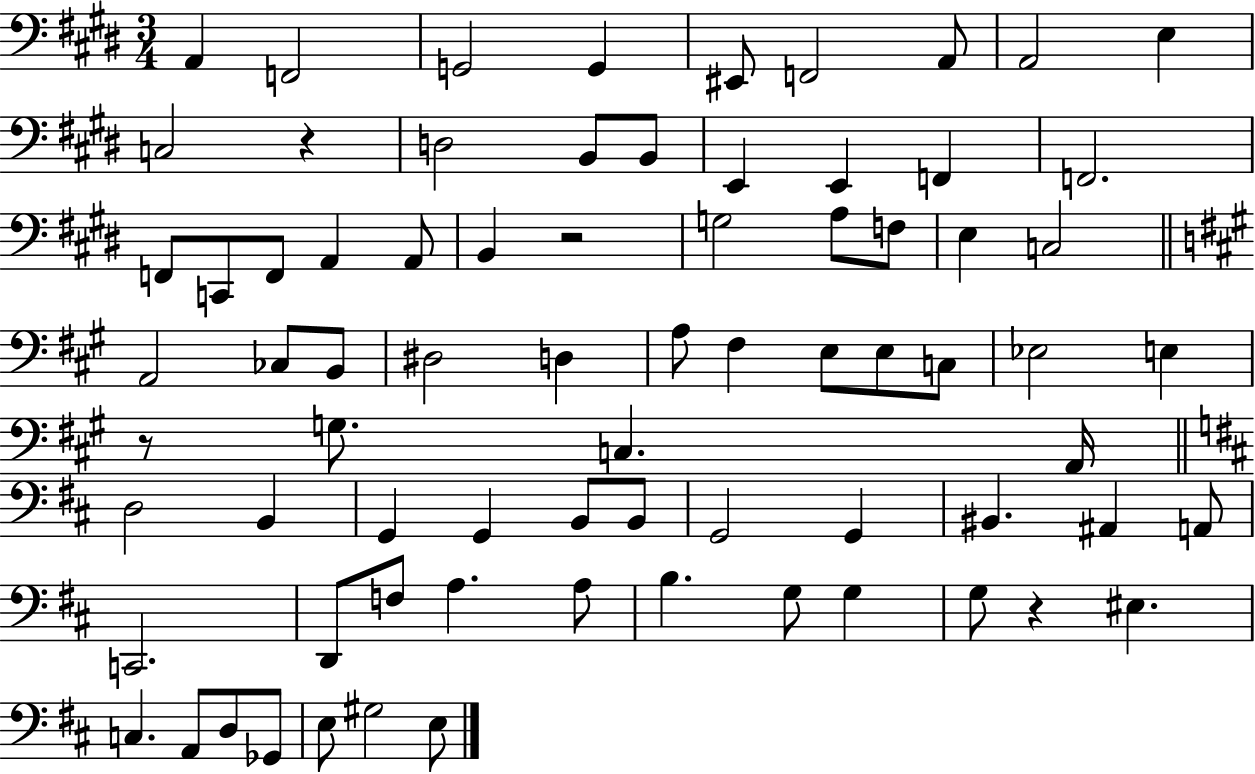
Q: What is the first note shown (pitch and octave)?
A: A2